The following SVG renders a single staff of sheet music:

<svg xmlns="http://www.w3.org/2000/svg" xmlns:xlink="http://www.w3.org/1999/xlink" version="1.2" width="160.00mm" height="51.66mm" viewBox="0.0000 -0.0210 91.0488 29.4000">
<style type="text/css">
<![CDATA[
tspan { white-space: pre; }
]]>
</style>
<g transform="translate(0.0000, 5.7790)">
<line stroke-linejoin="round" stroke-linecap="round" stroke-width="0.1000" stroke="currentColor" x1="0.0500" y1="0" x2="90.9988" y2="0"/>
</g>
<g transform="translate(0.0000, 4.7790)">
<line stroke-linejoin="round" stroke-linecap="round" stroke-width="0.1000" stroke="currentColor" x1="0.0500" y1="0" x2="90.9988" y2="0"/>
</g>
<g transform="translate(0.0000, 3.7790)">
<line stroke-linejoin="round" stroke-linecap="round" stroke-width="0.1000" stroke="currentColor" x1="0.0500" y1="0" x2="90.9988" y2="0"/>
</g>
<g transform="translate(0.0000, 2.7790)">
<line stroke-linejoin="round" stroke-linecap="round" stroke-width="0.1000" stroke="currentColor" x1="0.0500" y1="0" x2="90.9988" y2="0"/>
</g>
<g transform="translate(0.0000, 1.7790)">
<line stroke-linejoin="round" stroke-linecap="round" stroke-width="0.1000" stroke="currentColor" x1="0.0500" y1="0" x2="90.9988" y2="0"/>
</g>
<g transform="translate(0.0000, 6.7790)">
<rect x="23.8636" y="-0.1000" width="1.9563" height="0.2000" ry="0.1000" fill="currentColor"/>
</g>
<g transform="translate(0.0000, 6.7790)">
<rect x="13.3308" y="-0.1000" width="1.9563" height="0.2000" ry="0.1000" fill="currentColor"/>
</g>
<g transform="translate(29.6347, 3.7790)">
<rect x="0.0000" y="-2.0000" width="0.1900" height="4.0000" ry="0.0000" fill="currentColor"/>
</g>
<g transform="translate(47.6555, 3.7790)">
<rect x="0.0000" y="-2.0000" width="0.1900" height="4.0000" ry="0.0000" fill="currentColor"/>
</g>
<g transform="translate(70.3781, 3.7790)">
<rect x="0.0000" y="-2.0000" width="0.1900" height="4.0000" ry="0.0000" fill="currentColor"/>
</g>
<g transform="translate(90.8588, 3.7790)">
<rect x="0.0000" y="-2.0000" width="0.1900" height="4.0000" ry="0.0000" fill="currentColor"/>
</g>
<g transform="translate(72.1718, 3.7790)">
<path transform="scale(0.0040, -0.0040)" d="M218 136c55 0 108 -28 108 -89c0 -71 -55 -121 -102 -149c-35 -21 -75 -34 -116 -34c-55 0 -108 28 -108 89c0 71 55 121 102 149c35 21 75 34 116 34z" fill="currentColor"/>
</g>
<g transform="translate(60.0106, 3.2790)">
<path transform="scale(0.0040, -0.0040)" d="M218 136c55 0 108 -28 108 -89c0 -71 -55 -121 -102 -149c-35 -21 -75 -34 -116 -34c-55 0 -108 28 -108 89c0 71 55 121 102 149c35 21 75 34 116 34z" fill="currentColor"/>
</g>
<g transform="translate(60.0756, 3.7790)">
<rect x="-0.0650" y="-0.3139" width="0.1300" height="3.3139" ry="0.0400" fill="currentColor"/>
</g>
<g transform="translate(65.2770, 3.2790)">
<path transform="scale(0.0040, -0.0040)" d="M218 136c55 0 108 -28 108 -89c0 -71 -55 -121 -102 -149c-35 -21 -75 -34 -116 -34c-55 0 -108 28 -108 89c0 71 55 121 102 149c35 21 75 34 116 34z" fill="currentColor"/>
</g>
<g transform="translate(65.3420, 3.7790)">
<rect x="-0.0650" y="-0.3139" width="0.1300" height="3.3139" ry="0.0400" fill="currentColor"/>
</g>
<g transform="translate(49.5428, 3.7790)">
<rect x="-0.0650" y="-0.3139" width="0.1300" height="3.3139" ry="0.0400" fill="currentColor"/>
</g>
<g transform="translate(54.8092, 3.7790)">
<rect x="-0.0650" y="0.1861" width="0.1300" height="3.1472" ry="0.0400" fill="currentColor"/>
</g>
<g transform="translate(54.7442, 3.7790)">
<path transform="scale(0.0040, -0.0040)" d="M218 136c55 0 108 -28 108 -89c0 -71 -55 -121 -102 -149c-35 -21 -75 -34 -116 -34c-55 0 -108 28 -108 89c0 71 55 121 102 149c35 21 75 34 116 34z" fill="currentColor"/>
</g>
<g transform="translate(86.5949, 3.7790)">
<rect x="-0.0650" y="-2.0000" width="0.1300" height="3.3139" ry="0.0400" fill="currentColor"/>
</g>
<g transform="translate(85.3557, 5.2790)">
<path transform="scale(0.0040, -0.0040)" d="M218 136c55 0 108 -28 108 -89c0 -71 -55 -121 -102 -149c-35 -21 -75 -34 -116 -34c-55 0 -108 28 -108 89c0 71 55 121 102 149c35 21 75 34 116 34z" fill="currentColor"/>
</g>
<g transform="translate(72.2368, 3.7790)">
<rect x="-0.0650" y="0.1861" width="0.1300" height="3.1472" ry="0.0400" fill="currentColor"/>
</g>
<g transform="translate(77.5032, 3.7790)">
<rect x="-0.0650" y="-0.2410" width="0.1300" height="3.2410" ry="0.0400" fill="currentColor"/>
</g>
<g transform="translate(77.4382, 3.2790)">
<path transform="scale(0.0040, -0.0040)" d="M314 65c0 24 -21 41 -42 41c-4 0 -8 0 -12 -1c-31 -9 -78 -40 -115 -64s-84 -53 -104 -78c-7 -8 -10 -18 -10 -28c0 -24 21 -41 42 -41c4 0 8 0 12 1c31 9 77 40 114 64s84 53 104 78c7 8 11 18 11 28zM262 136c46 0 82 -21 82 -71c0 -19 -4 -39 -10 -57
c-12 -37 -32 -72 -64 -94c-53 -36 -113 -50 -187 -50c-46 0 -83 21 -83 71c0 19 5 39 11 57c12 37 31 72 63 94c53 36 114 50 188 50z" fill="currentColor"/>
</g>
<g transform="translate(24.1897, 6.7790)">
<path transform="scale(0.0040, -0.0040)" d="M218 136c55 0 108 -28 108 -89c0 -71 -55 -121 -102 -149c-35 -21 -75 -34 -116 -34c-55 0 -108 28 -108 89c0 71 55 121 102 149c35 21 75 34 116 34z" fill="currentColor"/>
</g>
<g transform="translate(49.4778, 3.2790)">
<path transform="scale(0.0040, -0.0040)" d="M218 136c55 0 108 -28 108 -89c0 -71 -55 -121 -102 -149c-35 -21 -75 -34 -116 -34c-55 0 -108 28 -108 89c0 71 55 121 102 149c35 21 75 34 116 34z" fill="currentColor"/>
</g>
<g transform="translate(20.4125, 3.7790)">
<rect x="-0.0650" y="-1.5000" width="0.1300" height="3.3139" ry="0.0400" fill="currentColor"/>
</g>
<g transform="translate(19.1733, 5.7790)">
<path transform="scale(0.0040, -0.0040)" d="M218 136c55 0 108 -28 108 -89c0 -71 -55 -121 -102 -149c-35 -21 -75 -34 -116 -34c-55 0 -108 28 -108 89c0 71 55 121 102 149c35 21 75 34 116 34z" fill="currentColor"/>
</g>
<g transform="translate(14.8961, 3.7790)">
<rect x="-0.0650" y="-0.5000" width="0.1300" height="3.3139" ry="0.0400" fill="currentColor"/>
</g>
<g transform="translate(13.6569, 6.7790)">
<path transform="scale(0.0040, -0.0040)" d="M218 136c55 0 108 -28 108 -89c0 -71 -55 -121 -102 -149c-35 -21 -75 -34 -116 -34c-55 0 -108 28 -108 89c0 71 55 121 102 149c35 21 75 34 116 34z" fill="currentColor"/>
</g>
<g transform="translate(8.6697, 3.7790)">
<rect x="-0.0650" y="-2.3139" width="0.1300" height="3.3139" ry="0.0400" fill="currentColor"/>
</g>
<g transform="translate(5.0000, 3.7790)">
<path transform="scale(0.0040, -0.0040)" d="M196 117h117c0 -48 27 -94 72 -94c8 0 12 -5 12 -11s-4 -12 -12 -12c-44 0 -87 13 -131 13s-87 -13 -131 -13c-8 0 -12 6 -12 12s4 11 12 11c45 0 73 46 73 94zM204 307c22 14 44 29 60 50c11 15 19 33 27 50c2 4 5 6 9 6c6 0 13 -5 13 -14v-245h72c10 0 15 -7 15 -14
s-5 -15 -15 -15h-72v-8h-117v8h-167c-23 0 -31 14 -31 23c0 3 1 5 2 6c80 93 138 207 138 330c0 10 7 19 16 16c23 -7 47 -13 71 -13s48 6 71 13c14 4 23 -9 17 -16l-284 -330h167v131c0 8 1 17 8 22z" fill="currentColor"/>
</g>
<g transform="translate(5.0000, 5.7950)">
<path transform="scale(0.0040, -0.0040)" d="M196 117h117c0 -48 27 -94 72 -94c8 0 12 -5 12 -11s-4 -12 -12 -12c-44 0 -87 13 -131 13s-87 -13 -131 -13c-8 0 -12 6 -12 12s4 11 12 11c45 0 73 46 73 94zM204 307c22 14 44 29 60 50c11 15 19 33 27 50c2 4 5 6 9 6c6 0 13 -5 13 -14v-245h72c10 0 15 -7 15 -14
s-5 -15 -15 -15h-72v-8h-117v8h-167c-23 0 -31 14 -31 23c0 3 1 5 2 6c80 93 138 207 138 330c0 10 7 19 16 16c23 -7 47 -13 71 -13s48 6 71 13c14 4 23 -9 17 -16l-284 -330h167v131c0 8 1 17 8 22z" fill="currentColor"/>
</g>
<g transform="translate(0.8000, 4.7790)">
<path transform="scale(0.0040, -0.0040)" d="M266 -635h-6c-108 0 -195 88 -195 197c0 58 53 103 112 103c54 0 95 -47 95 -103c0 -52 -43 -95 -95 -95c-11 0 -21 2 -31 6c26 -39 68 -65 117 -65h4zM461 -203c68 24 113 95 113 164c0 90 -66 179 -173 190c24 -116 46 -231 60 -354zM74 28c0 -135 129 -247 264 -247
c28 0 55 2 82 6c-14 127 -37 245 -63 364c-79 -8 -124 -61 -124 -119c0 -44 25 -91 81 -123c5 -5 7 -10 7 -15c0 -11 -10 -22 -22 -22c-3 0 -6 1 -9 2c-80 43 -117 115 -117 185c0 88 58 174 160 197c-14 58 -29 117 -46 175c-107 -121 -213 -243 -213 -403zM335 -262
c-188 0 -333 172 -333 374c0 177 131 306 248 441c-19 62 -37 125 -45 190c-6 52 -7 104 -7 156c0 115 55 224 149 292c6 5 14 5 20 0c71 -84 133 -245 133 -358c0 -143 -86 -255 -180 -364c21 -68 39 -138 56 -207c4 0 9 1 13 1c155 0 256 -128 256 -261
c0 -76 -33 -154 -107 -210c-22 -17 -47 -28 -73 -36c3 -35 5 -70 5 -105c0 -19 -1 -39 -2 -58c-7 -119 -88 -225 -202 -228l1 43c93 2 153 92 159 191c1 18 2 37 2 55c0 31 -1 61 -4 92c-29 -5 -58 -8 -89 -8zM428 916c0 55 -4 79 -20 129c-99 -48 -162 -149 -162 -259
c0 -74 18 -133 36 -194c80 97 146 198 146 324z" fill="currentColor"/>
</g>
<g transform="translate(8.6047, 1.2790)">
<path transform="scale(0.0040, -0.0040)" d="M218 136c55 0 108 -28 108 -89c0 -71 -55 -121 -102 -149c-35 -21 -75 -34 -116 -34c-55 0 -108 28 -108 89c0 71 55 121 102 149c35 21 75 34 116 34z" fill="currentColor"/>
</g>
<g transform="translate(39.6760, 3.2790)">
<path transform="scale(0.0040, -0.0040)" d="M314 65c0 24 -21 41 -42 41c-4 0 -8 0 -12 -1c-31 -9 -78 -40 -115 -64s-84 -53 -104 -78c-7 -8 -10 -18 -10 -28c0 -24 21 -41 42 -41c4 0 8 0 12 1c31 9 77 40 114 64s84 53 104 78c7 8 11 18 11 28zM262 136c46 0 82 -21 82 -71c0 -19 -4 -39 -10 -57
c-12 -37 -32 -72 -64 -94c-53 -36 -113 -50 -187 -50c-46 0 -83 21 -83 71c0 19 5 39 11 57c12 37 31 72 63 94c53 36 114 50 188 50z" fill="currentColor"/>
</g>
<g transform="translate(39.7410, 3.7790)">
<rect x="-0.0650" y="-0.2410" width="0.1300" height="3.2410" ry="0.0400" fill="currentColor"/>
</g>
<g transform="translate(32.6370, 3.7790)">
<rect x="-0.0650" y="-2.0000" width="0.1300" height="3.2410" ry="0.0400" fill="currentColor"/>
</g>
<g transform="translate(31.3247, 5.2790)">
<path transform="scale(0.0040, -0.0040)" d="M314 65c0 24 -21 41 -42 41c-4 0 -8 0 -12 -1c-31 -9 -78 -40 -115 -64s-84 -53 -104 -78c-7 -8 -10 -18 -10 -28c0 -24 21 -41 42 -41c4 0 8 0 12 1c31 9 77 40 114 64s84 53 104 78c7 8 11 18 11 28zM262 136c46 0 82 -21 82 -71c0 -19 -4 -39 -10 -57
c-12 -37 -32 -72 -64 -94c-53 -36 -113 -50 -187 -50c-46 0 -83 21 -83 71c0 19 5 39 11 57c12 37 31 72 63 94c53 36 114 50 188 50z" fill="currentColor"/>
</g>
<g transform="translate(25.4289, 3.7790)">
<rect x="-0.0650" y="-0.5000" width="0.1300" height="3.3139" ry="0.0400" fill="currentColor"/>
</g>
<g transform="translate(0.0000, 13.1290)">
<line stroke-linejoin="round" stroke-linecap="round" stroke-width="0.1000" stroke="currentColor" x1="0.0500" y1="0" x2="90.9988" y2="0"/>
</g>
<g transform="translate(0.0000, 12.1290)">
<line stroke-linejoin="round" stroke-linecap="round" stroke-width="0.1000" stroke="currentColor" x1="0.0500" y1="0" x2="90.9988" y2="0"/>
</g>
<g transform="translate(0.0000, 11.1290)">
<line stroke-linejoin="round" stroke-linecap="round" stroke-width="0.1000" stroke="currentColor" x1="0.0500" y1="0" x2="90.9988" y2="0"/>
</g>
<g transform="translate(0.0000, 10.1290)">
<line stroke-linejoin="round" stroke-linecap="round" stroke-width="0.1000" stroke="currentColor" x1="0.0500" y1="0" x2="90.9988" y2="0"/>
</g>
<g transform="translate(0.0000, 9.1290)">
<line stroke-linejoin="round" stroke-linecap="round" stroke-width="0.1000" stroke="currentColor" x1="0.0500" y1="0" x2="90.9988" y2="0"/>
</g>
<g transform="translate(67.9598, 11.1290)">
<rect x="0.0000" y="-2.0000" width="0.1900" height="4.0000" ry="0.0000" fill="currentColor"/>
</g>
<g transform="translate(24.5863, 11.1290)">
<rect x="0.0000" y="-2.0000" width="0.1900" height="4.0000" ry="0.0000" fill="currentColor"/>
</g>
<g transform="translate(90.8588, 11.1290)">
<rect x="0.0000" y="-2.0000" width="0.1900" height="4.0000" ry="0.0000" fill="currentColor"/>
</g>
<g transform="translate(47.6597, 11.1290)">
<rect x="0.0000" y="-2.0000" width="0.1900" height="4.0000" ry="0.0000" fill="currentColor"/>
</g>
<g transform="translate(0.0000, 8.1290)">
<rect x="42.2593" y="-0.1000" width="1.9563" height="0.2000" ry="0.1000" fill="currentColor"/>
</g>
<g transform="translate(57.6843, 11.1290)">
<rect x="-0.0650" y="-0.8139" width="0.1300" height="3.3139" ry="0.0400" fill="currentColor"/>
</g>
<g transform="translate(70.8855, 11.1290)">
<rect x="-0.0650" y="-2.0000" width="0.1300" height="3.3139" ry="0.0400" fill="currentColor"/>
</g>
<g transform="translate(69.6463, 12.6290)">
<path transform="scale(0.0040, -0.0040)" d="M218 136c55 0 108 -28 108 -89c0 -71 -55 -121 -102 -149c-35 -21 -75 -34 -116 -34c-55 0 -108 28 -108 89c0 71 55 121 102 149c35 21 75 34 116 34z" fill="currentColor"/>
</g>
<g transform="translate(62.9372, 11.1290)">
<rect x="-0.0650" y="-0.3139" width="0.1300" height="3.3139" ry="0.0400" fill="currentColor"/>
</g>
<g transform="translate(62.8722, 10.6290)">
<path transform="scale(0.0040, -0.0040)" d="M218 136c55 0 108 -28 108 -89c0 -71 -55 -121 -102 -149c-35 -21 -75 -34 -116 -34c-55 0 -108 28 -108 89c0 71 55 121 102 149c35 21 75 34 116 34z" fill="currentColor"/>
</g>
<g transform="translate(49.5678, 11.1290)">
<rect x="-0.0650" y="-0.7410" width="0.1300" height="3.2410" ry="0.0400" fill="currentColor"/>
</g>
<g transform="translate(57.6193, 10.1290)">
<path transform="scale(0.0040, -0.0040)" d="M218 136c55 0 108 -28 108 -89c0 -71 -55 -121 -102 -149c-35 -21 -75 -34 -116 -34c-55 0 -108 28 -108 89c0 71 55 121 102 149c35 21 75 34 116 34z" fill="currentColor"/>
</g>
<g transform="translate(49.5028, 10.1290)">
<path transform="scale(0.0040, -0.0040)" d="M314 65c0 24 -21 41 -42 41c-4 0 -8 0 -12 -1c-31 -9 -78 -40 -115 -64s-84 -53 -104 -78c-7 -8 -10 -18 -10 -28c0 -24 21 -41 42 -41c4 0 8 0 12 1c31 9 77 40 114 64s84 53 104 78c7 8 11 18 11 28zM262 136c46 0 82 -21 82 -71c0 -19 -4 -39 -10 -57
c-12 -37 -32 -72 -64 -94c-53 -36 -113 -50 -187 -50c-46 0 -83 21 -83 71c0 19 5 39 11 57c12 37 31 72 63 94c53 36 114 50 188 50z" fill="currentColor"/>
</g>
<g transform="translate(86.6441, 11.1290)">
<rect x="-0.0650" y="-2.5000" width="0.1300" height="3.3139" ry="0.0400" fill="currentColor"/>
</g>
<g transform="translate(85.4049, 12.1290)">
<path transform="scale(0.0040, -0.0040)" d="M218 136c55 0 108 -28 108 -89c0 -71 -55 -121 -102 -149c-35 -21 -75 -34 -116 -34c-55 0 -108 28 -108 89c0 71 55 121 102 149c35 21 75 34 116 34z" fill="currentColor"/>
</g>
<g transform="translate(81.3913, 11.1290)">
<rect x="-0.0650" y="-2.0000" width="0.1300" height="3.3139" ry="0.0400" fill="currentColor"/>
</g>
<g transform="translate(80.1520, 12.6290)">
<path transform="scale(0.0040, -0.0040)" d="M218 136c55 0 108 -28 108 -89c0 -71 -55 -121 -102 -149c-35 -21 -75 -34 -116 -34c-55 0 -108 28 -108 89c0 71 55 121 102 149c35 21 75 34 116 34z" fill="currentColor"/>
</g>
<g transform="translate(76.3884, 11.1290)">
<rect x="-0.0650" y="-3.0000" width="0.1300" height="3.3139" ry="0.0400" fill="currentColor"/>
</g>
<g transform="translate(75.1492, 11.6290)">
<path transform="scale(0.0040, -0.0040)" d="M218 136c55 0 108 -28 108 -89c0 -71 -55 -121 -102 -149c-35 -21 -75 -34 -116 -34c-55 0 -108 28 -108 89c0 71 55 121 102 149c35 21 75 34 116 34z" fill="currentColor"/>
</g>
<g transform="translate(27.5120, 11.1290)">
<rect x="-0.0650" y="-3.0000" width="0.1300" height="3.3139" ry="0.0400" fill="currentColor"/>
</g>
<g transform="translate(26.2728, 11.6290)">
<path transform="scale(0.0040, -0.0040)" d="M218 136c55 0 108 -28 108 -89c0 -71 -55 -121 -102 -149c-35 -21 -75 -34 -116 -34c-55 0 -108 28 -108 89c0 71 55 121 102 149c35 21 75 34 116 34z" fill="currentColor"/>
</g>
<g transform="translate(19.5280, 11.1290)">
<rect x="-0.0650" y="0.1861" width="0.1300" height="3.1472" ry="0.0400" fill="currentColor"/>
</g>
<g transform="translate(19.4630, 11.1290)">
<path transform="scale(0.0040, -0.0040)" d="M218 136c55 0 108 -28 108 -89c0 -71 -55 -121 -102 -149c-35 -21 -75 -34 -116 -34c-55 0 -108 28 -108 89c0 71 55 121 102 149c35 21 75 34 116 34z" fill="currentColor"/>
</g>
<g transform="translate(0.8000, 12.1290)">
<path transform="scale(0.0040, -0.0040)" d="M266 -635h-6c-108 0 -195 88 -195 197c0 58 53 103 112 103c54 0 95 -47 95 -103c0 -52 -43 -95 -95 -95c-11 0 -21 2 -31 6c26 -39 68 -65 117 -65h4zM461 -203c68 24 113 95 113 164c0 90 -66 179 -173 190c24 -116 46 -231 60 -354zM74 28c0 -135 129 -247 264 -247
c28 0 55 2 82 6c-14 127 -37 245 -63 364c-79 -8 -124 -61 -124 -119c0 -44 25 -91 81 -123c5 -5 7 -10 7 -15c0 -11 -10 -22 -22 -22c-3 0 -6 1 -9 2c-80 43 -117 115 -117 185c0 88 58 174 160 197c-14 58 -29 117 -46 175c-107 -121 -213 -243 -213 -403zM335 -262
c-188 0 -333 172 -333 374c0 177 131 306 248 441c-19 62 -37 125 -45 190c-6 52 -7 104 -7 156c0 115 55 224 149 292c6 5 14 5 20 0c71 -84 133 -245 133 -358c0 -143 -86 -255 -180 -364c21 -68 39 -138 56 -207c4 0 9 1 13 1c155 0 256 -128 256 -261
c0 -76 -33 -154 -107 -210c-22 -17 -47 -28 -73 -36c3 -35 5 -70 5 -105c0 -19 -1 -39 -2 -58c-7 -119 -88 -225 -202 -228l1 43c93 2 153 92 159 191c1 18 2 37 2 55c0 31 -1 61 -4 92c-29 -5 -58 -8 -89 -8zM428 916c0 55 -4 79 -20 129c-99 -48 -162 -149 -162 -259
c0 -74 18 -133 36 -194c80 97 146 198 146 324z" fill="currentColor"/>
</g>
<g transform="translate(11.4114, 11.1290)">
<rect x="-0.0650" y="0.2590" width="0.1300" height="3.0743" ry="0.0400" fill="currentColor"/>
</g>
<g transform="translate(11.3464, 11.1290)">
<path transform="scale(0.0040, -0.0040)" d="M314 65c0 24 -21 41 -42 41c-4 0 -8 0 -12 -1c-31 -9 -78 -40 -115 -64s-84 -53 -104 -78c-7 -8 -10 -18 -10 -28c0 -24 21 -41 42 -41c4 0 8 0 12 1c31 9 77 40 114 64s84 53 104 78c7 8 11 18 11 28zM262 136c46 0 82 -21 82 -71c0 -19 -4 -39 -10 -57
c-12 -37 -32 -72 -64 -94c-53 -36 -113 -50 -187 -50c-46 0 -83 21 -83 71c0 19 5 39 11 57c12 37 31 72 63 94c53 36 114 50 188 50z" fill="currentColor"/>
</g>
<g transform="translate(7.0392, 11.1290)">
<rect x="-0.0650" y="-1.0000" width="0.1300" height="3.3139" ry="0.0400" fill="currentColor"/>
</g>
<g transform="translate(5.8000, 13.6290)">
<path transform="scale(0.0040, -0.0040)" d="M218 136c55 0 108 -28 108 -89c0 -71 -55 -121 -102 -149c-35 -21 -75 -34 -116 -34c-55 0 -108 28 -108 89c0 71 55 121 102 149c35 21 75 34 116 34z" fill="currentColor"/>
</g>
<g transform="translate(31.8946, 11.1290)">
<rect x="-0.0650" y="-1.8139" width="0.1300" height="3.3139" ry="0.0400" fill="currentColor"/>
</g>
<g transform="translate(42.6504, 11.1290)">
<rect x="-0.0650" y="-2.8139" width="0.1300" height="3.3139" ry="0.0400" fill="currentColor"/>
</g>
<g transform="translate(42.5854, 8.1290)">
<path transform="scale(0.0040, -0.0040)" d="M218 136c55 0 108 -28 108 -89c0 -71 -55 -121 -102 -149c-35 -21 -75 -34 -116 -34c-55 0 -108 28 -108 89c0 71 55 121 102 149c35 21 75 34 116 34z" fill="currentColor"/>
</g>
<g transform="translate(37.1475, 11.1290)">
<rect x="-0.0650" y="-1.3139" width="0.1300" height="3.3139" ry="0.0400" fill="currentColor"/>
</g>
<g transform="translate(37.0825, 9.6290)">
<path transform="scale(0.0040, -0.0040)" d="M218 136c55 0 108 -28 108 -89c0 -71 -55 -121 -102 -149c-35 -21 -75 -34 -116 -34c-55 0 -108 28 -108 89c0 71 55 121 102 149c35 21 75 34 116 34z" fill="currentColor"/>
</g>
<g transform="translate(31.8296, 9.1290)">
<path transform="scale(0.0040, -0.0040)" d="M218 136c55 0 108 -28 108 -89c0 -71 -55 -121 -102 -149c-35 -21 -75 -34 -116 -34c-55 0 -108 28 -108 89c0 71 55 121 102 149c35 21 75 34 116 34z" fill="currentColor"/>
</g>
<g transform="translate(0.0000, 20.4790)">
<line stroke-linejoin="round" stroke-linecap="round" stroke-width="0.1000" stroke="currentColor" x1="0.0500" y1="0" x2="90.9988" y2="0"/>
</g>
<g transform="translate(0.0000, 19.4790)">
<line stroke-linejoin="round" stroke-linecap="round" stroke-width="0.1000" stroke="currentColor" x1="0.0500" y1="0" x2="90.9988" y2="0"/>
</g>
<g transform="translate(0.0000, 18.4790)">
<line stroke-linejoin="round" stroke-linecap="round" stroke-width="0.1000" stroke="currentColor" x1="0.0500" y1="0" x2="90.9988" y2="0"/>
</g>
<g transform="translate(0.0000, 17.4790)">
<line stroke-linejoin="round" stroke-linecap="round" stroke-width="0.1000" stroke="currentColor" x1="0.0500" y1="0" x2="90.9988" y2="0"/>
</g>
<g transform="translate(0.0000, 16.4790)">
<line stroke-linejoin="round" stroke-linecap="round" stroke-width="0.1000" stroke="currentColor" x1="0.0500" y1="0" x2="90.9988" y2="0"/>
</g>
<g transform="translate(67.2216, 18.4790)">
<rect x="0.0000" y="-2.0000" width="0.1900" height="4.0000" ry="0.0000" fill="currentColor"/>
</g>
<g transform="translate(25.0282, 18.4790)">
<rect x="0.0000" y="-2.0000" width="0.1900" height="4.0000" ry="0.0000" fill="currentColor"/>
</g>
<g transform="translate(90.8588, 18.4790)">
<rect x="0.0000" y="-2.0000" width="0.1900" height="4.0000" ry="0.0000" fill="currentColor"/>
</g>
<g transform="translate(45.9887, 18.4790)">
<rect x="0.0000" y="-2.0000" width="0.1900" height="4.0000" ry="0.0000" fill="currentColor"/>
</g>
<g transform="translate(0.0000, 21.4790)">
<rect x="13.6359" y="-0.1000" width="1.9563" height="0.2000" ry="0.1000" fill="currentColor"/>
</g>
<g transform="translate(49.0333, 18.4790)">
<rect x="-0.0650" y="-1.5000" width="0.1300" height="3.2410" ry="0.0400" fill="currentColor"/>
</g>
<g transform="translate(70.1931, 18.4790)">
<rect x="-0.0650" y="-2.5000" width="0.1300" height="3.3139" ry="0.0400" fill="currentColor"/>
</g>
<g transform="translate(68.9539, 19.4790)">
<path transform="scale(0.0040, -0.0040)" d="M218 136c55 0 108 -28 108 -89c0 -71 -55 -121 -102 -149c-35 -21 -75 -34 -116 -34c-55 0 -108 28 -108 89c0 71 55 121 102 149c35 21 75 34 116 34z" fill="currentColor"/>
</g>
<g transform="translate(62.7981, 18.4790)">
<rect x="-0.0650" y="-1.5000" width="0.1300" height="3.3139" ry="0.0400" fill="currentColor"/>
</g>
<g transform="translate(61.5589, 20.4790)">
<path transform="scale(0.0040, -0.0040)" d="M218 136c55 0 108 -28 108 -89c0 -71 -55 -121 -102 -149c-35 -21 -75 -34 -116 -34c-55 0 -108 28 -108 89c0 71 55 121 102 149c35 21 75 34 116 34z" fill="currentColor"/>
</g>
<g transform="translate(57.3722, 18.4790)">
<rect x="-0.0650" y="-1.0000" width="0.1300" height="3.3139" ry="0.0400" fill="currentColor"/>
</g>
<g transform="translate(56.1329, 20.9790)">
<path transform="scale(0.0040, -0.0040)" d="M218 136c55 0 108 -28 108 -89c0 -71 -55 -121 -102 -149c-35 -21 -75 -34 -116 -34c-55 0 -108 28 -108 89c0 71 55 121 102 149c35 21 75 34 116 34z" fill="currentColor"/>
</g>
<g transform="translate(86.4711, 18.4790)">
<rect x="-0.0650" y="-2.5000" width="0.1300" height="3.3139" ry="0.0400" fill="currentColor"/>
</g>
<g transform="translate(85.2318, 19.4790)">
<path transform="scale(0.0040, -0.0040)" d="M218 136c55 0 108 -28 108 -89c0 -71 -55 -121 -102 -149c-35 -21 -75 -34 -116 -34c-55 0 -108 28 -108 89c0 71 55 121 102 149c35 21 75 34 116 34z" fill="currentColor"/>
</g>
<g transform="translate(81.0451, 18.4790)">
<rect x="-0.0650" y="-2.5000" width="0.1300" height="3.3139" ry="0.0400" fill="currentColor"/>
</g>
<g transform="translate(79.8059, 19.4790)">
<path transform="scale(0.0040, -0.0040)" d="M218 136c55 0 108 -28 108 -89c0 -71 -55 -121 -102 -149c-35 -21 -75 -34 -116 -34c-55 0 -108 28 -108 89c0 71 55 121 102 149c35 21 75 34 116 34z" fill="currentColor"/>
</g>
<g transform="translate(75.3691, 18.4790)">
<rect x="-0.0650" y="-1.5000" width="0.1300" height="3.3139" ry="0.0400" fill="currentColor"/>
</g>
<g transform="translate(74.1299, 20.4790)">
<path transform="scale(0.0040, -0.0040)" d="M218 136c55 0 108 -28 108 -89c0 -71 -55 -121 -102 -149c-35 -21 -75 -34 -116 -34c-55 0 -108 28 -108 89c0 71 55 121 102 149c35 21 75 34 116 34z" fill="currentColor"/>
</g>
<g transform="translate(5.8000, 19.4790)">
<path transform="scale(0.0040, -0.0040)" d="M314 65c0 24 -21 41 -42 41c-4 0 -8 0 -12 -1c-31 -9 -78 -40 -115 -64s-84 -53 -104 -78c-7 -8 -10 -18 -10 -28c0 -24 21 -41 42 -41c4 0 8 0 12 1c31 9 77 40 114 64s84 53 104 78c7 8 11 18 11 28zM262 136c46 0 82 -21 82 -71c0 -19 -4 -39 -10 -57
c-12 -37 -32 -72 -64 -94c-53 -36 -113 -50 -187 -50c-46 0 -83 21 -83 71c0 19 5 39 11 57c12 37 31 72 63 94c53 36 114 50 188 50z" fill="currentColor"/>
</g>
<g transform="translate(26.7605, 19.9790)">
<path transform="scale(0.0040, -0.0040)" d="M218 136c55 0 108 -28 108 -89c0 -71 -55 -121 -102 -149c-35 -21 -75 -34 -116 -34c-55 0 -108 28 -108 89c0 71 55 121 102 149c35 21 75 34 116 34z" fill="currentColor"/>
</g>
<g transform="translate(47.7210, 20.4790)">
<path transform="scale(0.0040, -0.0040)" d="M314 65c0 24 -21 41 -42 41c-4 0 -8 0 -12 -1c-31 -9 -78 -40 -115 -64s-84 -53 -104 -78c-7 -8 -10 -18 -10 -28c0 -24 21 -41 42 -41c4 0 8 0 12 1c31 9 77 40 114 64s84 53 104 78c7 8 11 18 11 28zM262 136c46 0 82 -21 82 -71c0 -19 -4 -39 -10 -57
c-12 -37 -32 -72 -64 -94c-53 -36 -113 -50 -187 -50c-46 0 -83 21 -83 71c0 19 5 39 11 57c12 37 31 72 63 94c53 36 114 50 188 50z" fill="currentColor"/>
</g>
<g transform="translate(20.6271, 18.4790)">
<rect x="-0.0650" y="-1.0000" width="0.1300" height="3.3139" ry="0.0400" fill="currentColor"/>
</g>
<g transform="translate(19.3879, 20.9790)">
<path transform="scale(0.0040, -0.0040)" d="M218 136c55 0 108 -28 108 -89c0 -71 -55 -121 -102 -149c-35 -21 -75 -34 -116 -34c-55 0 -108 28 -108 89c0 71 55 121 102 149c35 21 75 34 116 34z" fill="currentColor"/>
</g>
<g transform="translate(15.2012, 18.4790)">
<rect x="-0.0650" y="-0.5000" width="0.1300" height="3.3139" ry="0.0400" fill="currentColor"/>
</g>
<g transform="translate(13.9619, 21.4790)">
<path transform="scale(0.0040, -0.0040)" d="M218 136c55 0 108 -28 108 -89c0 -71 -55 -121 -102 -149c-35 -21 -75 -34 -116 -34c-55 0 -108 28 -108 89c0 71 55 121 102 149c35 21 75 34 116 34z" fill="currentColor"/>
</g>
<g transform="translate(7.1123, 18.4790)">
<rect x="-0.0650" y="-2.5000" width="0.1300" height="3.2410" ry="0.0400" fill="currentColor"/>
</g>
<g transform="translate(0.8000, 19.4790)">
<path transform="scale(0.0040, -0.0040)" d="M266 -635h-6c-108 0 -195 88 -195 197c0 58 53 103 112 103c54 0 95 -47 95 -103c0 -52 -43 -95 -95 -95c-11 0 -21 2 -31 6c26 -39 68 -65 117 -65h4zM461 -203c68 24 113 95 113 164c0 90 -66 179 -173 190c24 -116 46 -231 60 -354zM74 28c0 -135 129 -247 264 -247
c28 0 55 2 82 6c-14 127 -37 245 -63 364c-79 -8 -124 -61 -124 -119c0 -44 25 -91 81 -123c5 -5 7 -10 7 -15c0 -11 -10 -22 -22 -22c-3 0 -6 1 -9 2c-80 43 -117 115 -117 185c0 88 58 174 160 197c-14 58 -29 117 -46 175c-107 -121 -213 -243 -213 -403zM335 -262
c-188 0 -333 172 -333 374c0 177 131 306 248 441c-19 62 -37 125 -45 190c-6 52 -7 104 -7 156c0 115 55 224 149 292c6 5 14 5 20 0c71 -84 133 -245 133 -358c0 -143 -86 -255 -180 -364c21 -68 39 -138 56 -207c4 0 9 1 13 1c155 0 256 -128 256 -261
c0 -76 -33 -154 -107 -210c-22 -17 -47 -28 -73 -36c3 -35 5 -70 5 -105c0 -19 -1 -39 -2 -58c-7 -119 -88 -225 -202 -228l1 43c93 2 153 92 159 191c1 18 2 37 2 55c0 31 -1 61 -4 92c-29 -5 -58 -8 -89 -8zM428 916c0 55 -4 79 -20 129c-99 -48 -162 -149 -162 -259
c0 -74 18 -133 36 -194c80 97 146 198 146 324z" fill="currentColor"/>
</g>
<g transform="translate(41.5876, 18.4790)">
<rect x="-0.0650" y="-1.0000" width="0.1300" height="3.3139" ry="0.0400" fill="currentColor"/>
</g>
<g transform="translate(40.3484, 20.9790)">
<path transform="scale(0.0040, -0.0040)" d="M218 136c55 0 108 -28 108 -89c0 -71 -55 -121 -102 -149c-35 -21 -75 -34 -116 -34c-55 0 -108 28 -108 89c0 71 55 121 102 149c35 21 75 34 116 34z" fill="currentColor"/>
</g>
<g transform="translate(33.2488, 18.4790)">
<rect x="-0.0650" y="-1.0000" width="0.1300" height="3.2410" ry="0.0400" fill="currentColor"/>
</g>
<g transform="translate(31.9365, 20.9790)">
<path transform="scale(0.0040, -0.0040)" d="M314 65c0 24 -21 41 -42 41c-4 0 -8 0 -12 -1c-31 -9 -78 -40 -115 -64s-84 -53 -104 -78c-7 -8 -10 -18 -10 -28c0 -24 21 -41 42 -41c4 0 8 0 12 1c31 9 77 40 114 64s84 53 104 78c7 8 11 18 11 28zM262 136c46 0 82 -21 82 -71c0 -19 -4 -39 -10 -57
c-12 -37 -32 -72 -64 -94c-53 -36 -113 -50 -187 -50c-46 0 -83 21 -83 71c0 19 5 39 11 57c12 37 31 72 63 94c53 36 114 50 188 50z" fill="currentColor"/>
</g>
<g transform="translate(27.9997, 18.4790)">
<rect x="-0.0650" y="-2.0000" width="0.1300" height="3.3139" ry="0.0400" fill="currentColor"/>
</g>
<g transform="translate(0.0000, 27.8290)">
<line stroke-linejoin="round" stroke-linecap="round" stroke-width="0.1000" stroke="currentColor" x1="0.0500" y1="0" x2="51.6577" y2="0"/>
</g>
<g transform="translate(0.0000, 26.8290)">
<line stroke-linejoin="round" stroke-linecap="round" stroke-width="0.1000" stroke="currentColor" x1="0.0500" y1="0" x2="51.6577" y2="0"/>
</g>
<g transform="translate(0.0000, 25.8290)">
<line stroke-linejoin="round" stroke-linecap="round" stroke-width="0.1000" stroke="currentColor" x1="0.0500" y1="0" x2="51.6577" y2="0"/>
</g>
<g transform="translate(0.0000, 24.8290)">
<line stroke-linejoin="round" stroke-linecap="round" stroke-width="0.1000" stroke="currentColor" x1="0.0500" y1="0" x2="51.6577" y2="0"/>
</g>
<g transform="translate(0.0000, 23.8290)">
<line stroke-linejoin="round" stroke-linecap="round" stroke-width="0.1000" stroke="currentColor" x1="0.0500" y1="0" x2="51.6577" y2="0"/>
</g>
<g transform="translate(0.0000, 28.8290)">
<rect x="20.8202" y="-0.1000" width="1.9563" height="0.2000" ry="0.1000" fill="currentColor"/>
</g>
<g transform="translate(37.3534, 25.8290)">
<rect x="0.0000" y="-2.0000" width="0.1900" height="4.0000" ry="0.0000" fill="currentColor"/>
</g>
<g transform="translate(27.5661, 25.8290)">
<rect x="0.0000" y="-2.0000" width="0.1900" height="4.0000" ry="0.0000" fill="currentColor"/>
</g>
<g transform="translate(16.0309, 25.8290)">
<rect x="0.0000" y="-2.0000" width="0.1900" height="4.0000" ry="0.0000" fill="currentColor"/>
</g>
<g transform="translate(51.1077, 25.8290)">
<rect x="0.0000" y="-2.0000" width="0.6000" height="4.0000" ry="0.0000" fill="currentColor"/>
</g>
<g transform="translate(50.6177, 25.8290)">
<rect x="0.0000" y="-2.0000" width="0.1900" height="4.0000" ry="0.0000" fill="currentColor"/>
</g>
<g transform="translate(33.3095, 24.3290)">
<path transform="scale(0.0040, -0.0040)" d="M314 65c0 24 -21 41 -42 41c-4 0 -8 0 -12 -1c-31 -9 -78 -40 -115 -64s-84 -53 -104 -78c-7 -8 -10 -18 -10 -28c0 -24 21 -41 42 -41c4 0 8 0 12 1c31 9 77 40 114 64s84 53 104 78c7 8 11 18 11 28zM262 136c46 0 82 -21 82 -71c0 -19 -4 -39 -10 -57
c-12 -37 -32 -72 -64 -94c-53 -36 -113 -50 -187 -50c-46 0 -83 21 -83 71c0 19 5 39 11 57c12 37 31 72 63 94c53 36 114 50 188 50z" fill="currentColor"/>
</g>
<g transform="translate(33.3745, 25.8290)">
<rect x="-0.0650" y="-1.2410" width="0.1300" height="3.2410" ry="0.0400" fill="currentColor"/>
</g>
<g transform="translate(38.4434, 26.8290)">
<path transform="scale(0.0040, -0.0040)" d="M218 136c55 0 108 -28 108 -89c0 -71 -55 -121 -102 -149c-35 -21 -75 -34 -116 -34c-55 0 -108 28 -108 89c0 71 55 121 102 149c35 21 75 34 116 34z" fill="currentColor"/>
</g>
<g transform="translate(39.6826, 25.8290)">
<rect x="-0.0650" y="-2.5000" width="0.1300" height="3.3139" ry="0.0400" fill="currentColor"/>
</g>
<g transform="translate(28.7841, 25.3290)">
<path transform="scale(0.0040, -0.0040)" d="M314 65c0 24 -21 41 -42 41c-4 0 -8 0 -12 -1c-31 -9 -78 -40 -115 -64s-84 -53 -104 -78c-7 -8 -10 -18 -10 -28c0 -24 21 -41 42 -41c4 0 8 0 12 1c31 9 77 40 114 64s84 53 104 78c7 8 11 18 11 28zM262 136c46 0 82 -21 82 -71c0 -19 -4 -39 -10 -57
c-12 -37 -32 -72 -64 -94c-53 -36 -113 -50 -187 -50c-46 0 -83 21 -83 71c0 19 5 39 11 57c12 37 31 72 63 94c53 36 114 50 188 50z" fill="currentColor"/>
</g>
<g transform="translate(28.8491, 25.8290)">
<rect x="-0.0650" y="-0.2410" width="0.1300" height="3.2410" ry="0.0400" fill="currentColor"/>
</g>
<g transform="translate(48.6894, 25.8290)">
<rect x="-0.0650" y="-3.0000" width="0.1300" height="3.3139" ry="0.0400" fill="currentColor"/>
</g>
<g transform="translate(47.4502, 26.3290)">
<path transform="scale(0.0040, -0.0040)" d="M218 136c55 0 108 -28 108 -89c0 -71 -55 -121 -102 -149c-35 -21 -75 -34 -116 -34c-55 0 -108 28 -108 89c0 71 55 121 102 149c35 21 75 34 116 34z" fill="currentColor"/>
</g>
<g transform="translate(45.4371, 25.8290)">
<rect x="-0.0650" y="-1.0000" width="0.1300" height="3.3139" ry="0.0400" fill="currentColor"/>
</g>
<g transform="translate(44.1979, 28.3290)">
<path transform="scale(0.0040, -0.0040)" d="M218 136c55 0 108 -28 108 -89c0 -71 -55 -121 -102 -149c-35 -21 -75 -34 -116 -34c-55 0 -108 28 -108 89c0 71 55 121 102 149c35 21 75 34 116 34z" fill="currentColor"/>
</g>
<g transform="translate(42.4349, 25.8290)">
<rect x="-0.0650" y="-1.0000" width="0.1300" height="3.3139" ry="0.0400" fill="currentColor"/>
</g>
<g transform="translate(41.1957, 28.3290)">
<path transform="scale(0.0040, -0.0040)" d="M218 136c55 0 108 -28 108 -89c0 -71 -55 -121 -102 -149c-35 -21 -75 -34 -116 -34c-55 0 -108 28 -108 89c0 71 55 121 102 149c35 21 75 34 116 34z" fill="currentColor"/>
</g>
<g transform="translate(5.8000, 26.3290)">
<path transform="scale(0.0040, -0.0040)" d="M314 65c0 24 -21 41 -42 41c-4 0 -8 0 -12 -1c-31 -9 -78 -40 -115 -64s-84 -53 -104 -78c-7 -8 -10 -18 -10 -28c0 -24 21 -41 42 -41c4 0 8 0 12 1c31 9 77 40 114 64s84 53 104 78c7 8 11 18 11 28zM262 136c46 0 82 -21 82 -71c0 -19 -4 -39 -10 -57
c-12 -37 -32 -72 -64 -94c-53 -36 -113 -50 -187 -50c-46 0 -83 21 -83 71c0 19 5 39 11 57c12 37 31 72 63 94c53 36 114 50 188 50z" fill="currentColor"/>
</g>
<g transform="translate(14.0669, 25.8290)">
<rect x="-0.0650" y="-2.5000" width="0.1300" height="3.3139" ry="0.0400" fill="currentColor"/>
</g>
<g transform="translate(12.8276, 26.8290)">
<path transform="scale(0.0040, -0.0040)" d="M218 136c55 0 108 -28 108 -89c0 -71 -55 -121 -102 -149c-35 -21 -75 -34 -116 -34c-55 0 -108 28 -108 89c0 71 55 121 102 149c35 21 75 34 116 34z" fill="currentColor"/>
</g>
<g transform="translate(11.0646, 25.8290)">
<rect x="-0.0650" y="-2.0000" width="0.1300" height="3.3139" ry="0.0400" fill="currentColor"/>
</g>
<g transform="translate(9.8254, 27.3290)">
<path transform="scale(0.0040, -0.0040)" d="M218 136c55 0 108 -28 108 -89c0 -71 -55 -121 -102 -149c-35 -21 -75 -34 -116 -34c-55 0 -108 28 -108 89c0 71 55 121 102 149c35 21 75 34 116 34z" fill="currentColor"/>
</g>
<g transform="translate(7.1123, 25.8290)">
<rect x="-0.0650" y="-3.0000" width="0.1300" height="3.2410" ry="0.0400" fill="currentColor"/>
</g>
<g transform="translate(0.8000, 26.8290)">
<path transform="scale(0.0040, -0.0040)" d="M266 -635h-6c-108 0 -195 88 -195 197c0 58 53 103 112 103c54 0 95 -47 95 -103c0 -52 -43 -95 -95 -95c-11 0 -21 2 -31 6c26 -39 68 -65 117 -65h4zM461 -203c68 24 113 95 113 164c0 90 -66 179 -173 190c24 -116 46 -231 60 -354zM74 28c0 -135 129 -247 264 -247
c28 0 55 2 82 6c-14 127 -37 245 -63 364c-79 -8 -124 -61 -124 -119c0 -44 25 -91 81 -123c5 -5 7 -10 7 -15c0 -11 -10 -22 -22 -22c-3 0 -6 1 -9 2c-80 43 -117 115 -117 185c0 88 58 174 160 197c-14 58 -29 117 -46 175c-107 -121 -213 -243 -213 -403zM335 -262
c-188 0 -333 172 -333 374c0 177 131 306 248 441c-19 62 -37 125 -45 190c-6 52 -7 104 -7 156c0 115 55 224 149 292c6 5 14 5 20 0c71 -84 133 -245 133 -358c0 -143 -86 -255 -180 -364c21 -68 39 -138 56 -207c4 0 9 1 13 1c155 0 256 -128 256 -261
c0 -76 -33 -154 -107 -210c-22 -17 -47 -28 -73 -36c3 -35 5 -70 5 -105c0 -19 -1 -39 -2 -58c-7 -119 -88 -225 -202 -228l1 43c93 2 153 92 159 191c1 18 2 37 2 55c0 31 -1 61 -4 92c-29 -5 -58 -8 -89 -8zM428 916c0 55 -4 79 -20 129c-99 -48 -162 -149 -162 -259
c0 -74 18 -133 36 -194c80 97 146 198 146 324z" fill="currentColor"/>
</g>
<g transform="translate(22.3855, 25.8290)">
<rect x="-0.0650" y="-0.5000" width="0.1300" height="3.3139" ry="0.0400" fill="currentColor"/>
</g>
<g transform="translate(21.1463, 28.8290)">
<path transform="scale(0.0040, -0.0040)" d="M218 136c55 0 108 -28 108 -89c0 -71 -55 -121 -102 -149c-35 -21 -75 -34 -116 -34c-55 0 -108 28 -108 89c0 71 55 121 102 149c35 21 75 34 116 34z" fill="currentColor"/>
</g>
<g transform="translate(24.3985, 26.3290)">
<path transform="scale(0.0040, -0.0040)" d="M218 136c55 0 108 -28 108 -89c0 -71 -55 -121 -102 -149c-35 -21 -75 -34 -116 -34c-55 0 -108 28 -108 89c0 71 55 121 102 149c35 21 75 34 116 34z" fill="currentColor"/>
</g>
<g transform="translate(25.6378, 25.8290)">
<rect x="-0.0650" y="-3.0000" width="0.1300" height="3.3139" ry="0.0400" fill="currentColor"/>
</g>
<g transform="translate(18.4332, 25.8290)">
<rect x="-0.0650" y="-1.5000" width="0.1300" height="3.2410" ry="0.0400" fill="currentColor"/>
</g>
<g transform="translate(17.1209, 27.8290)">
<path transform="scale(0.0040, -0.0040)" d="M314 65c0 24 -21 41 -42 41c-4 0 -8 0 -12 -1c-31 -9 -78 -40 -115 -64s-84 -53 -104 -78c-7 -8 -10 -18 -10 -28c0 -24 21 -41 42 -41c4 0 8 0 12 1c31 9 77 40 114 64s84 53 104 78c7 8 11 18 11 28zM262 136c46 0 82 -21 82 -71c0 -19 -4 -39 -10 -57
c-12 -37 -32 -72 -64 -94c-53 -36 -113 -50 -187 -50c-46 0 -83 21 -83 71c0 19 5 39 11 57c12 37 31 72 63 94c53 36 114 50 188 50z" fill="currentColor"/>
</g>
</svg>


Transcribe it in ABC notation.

X:1
T:
M:4/4
L:1/8
K:C
g2 C2 E2 C2 | F4 c4 | c2 B2 c2 c2 | B2 c4 F2 |
D2 B4 B2 | A2 f2 e2 a2 | d4 d2 c2 | F2 A2 F2 G2 |
G4 C2 D2 | F2 D4 D2 | E4 D2 E2 | G2 E2 G2 G2 |
A4 F2 G2 | E4 C2 A2 | c4 e4 | G2 D2 D2 A2 |]